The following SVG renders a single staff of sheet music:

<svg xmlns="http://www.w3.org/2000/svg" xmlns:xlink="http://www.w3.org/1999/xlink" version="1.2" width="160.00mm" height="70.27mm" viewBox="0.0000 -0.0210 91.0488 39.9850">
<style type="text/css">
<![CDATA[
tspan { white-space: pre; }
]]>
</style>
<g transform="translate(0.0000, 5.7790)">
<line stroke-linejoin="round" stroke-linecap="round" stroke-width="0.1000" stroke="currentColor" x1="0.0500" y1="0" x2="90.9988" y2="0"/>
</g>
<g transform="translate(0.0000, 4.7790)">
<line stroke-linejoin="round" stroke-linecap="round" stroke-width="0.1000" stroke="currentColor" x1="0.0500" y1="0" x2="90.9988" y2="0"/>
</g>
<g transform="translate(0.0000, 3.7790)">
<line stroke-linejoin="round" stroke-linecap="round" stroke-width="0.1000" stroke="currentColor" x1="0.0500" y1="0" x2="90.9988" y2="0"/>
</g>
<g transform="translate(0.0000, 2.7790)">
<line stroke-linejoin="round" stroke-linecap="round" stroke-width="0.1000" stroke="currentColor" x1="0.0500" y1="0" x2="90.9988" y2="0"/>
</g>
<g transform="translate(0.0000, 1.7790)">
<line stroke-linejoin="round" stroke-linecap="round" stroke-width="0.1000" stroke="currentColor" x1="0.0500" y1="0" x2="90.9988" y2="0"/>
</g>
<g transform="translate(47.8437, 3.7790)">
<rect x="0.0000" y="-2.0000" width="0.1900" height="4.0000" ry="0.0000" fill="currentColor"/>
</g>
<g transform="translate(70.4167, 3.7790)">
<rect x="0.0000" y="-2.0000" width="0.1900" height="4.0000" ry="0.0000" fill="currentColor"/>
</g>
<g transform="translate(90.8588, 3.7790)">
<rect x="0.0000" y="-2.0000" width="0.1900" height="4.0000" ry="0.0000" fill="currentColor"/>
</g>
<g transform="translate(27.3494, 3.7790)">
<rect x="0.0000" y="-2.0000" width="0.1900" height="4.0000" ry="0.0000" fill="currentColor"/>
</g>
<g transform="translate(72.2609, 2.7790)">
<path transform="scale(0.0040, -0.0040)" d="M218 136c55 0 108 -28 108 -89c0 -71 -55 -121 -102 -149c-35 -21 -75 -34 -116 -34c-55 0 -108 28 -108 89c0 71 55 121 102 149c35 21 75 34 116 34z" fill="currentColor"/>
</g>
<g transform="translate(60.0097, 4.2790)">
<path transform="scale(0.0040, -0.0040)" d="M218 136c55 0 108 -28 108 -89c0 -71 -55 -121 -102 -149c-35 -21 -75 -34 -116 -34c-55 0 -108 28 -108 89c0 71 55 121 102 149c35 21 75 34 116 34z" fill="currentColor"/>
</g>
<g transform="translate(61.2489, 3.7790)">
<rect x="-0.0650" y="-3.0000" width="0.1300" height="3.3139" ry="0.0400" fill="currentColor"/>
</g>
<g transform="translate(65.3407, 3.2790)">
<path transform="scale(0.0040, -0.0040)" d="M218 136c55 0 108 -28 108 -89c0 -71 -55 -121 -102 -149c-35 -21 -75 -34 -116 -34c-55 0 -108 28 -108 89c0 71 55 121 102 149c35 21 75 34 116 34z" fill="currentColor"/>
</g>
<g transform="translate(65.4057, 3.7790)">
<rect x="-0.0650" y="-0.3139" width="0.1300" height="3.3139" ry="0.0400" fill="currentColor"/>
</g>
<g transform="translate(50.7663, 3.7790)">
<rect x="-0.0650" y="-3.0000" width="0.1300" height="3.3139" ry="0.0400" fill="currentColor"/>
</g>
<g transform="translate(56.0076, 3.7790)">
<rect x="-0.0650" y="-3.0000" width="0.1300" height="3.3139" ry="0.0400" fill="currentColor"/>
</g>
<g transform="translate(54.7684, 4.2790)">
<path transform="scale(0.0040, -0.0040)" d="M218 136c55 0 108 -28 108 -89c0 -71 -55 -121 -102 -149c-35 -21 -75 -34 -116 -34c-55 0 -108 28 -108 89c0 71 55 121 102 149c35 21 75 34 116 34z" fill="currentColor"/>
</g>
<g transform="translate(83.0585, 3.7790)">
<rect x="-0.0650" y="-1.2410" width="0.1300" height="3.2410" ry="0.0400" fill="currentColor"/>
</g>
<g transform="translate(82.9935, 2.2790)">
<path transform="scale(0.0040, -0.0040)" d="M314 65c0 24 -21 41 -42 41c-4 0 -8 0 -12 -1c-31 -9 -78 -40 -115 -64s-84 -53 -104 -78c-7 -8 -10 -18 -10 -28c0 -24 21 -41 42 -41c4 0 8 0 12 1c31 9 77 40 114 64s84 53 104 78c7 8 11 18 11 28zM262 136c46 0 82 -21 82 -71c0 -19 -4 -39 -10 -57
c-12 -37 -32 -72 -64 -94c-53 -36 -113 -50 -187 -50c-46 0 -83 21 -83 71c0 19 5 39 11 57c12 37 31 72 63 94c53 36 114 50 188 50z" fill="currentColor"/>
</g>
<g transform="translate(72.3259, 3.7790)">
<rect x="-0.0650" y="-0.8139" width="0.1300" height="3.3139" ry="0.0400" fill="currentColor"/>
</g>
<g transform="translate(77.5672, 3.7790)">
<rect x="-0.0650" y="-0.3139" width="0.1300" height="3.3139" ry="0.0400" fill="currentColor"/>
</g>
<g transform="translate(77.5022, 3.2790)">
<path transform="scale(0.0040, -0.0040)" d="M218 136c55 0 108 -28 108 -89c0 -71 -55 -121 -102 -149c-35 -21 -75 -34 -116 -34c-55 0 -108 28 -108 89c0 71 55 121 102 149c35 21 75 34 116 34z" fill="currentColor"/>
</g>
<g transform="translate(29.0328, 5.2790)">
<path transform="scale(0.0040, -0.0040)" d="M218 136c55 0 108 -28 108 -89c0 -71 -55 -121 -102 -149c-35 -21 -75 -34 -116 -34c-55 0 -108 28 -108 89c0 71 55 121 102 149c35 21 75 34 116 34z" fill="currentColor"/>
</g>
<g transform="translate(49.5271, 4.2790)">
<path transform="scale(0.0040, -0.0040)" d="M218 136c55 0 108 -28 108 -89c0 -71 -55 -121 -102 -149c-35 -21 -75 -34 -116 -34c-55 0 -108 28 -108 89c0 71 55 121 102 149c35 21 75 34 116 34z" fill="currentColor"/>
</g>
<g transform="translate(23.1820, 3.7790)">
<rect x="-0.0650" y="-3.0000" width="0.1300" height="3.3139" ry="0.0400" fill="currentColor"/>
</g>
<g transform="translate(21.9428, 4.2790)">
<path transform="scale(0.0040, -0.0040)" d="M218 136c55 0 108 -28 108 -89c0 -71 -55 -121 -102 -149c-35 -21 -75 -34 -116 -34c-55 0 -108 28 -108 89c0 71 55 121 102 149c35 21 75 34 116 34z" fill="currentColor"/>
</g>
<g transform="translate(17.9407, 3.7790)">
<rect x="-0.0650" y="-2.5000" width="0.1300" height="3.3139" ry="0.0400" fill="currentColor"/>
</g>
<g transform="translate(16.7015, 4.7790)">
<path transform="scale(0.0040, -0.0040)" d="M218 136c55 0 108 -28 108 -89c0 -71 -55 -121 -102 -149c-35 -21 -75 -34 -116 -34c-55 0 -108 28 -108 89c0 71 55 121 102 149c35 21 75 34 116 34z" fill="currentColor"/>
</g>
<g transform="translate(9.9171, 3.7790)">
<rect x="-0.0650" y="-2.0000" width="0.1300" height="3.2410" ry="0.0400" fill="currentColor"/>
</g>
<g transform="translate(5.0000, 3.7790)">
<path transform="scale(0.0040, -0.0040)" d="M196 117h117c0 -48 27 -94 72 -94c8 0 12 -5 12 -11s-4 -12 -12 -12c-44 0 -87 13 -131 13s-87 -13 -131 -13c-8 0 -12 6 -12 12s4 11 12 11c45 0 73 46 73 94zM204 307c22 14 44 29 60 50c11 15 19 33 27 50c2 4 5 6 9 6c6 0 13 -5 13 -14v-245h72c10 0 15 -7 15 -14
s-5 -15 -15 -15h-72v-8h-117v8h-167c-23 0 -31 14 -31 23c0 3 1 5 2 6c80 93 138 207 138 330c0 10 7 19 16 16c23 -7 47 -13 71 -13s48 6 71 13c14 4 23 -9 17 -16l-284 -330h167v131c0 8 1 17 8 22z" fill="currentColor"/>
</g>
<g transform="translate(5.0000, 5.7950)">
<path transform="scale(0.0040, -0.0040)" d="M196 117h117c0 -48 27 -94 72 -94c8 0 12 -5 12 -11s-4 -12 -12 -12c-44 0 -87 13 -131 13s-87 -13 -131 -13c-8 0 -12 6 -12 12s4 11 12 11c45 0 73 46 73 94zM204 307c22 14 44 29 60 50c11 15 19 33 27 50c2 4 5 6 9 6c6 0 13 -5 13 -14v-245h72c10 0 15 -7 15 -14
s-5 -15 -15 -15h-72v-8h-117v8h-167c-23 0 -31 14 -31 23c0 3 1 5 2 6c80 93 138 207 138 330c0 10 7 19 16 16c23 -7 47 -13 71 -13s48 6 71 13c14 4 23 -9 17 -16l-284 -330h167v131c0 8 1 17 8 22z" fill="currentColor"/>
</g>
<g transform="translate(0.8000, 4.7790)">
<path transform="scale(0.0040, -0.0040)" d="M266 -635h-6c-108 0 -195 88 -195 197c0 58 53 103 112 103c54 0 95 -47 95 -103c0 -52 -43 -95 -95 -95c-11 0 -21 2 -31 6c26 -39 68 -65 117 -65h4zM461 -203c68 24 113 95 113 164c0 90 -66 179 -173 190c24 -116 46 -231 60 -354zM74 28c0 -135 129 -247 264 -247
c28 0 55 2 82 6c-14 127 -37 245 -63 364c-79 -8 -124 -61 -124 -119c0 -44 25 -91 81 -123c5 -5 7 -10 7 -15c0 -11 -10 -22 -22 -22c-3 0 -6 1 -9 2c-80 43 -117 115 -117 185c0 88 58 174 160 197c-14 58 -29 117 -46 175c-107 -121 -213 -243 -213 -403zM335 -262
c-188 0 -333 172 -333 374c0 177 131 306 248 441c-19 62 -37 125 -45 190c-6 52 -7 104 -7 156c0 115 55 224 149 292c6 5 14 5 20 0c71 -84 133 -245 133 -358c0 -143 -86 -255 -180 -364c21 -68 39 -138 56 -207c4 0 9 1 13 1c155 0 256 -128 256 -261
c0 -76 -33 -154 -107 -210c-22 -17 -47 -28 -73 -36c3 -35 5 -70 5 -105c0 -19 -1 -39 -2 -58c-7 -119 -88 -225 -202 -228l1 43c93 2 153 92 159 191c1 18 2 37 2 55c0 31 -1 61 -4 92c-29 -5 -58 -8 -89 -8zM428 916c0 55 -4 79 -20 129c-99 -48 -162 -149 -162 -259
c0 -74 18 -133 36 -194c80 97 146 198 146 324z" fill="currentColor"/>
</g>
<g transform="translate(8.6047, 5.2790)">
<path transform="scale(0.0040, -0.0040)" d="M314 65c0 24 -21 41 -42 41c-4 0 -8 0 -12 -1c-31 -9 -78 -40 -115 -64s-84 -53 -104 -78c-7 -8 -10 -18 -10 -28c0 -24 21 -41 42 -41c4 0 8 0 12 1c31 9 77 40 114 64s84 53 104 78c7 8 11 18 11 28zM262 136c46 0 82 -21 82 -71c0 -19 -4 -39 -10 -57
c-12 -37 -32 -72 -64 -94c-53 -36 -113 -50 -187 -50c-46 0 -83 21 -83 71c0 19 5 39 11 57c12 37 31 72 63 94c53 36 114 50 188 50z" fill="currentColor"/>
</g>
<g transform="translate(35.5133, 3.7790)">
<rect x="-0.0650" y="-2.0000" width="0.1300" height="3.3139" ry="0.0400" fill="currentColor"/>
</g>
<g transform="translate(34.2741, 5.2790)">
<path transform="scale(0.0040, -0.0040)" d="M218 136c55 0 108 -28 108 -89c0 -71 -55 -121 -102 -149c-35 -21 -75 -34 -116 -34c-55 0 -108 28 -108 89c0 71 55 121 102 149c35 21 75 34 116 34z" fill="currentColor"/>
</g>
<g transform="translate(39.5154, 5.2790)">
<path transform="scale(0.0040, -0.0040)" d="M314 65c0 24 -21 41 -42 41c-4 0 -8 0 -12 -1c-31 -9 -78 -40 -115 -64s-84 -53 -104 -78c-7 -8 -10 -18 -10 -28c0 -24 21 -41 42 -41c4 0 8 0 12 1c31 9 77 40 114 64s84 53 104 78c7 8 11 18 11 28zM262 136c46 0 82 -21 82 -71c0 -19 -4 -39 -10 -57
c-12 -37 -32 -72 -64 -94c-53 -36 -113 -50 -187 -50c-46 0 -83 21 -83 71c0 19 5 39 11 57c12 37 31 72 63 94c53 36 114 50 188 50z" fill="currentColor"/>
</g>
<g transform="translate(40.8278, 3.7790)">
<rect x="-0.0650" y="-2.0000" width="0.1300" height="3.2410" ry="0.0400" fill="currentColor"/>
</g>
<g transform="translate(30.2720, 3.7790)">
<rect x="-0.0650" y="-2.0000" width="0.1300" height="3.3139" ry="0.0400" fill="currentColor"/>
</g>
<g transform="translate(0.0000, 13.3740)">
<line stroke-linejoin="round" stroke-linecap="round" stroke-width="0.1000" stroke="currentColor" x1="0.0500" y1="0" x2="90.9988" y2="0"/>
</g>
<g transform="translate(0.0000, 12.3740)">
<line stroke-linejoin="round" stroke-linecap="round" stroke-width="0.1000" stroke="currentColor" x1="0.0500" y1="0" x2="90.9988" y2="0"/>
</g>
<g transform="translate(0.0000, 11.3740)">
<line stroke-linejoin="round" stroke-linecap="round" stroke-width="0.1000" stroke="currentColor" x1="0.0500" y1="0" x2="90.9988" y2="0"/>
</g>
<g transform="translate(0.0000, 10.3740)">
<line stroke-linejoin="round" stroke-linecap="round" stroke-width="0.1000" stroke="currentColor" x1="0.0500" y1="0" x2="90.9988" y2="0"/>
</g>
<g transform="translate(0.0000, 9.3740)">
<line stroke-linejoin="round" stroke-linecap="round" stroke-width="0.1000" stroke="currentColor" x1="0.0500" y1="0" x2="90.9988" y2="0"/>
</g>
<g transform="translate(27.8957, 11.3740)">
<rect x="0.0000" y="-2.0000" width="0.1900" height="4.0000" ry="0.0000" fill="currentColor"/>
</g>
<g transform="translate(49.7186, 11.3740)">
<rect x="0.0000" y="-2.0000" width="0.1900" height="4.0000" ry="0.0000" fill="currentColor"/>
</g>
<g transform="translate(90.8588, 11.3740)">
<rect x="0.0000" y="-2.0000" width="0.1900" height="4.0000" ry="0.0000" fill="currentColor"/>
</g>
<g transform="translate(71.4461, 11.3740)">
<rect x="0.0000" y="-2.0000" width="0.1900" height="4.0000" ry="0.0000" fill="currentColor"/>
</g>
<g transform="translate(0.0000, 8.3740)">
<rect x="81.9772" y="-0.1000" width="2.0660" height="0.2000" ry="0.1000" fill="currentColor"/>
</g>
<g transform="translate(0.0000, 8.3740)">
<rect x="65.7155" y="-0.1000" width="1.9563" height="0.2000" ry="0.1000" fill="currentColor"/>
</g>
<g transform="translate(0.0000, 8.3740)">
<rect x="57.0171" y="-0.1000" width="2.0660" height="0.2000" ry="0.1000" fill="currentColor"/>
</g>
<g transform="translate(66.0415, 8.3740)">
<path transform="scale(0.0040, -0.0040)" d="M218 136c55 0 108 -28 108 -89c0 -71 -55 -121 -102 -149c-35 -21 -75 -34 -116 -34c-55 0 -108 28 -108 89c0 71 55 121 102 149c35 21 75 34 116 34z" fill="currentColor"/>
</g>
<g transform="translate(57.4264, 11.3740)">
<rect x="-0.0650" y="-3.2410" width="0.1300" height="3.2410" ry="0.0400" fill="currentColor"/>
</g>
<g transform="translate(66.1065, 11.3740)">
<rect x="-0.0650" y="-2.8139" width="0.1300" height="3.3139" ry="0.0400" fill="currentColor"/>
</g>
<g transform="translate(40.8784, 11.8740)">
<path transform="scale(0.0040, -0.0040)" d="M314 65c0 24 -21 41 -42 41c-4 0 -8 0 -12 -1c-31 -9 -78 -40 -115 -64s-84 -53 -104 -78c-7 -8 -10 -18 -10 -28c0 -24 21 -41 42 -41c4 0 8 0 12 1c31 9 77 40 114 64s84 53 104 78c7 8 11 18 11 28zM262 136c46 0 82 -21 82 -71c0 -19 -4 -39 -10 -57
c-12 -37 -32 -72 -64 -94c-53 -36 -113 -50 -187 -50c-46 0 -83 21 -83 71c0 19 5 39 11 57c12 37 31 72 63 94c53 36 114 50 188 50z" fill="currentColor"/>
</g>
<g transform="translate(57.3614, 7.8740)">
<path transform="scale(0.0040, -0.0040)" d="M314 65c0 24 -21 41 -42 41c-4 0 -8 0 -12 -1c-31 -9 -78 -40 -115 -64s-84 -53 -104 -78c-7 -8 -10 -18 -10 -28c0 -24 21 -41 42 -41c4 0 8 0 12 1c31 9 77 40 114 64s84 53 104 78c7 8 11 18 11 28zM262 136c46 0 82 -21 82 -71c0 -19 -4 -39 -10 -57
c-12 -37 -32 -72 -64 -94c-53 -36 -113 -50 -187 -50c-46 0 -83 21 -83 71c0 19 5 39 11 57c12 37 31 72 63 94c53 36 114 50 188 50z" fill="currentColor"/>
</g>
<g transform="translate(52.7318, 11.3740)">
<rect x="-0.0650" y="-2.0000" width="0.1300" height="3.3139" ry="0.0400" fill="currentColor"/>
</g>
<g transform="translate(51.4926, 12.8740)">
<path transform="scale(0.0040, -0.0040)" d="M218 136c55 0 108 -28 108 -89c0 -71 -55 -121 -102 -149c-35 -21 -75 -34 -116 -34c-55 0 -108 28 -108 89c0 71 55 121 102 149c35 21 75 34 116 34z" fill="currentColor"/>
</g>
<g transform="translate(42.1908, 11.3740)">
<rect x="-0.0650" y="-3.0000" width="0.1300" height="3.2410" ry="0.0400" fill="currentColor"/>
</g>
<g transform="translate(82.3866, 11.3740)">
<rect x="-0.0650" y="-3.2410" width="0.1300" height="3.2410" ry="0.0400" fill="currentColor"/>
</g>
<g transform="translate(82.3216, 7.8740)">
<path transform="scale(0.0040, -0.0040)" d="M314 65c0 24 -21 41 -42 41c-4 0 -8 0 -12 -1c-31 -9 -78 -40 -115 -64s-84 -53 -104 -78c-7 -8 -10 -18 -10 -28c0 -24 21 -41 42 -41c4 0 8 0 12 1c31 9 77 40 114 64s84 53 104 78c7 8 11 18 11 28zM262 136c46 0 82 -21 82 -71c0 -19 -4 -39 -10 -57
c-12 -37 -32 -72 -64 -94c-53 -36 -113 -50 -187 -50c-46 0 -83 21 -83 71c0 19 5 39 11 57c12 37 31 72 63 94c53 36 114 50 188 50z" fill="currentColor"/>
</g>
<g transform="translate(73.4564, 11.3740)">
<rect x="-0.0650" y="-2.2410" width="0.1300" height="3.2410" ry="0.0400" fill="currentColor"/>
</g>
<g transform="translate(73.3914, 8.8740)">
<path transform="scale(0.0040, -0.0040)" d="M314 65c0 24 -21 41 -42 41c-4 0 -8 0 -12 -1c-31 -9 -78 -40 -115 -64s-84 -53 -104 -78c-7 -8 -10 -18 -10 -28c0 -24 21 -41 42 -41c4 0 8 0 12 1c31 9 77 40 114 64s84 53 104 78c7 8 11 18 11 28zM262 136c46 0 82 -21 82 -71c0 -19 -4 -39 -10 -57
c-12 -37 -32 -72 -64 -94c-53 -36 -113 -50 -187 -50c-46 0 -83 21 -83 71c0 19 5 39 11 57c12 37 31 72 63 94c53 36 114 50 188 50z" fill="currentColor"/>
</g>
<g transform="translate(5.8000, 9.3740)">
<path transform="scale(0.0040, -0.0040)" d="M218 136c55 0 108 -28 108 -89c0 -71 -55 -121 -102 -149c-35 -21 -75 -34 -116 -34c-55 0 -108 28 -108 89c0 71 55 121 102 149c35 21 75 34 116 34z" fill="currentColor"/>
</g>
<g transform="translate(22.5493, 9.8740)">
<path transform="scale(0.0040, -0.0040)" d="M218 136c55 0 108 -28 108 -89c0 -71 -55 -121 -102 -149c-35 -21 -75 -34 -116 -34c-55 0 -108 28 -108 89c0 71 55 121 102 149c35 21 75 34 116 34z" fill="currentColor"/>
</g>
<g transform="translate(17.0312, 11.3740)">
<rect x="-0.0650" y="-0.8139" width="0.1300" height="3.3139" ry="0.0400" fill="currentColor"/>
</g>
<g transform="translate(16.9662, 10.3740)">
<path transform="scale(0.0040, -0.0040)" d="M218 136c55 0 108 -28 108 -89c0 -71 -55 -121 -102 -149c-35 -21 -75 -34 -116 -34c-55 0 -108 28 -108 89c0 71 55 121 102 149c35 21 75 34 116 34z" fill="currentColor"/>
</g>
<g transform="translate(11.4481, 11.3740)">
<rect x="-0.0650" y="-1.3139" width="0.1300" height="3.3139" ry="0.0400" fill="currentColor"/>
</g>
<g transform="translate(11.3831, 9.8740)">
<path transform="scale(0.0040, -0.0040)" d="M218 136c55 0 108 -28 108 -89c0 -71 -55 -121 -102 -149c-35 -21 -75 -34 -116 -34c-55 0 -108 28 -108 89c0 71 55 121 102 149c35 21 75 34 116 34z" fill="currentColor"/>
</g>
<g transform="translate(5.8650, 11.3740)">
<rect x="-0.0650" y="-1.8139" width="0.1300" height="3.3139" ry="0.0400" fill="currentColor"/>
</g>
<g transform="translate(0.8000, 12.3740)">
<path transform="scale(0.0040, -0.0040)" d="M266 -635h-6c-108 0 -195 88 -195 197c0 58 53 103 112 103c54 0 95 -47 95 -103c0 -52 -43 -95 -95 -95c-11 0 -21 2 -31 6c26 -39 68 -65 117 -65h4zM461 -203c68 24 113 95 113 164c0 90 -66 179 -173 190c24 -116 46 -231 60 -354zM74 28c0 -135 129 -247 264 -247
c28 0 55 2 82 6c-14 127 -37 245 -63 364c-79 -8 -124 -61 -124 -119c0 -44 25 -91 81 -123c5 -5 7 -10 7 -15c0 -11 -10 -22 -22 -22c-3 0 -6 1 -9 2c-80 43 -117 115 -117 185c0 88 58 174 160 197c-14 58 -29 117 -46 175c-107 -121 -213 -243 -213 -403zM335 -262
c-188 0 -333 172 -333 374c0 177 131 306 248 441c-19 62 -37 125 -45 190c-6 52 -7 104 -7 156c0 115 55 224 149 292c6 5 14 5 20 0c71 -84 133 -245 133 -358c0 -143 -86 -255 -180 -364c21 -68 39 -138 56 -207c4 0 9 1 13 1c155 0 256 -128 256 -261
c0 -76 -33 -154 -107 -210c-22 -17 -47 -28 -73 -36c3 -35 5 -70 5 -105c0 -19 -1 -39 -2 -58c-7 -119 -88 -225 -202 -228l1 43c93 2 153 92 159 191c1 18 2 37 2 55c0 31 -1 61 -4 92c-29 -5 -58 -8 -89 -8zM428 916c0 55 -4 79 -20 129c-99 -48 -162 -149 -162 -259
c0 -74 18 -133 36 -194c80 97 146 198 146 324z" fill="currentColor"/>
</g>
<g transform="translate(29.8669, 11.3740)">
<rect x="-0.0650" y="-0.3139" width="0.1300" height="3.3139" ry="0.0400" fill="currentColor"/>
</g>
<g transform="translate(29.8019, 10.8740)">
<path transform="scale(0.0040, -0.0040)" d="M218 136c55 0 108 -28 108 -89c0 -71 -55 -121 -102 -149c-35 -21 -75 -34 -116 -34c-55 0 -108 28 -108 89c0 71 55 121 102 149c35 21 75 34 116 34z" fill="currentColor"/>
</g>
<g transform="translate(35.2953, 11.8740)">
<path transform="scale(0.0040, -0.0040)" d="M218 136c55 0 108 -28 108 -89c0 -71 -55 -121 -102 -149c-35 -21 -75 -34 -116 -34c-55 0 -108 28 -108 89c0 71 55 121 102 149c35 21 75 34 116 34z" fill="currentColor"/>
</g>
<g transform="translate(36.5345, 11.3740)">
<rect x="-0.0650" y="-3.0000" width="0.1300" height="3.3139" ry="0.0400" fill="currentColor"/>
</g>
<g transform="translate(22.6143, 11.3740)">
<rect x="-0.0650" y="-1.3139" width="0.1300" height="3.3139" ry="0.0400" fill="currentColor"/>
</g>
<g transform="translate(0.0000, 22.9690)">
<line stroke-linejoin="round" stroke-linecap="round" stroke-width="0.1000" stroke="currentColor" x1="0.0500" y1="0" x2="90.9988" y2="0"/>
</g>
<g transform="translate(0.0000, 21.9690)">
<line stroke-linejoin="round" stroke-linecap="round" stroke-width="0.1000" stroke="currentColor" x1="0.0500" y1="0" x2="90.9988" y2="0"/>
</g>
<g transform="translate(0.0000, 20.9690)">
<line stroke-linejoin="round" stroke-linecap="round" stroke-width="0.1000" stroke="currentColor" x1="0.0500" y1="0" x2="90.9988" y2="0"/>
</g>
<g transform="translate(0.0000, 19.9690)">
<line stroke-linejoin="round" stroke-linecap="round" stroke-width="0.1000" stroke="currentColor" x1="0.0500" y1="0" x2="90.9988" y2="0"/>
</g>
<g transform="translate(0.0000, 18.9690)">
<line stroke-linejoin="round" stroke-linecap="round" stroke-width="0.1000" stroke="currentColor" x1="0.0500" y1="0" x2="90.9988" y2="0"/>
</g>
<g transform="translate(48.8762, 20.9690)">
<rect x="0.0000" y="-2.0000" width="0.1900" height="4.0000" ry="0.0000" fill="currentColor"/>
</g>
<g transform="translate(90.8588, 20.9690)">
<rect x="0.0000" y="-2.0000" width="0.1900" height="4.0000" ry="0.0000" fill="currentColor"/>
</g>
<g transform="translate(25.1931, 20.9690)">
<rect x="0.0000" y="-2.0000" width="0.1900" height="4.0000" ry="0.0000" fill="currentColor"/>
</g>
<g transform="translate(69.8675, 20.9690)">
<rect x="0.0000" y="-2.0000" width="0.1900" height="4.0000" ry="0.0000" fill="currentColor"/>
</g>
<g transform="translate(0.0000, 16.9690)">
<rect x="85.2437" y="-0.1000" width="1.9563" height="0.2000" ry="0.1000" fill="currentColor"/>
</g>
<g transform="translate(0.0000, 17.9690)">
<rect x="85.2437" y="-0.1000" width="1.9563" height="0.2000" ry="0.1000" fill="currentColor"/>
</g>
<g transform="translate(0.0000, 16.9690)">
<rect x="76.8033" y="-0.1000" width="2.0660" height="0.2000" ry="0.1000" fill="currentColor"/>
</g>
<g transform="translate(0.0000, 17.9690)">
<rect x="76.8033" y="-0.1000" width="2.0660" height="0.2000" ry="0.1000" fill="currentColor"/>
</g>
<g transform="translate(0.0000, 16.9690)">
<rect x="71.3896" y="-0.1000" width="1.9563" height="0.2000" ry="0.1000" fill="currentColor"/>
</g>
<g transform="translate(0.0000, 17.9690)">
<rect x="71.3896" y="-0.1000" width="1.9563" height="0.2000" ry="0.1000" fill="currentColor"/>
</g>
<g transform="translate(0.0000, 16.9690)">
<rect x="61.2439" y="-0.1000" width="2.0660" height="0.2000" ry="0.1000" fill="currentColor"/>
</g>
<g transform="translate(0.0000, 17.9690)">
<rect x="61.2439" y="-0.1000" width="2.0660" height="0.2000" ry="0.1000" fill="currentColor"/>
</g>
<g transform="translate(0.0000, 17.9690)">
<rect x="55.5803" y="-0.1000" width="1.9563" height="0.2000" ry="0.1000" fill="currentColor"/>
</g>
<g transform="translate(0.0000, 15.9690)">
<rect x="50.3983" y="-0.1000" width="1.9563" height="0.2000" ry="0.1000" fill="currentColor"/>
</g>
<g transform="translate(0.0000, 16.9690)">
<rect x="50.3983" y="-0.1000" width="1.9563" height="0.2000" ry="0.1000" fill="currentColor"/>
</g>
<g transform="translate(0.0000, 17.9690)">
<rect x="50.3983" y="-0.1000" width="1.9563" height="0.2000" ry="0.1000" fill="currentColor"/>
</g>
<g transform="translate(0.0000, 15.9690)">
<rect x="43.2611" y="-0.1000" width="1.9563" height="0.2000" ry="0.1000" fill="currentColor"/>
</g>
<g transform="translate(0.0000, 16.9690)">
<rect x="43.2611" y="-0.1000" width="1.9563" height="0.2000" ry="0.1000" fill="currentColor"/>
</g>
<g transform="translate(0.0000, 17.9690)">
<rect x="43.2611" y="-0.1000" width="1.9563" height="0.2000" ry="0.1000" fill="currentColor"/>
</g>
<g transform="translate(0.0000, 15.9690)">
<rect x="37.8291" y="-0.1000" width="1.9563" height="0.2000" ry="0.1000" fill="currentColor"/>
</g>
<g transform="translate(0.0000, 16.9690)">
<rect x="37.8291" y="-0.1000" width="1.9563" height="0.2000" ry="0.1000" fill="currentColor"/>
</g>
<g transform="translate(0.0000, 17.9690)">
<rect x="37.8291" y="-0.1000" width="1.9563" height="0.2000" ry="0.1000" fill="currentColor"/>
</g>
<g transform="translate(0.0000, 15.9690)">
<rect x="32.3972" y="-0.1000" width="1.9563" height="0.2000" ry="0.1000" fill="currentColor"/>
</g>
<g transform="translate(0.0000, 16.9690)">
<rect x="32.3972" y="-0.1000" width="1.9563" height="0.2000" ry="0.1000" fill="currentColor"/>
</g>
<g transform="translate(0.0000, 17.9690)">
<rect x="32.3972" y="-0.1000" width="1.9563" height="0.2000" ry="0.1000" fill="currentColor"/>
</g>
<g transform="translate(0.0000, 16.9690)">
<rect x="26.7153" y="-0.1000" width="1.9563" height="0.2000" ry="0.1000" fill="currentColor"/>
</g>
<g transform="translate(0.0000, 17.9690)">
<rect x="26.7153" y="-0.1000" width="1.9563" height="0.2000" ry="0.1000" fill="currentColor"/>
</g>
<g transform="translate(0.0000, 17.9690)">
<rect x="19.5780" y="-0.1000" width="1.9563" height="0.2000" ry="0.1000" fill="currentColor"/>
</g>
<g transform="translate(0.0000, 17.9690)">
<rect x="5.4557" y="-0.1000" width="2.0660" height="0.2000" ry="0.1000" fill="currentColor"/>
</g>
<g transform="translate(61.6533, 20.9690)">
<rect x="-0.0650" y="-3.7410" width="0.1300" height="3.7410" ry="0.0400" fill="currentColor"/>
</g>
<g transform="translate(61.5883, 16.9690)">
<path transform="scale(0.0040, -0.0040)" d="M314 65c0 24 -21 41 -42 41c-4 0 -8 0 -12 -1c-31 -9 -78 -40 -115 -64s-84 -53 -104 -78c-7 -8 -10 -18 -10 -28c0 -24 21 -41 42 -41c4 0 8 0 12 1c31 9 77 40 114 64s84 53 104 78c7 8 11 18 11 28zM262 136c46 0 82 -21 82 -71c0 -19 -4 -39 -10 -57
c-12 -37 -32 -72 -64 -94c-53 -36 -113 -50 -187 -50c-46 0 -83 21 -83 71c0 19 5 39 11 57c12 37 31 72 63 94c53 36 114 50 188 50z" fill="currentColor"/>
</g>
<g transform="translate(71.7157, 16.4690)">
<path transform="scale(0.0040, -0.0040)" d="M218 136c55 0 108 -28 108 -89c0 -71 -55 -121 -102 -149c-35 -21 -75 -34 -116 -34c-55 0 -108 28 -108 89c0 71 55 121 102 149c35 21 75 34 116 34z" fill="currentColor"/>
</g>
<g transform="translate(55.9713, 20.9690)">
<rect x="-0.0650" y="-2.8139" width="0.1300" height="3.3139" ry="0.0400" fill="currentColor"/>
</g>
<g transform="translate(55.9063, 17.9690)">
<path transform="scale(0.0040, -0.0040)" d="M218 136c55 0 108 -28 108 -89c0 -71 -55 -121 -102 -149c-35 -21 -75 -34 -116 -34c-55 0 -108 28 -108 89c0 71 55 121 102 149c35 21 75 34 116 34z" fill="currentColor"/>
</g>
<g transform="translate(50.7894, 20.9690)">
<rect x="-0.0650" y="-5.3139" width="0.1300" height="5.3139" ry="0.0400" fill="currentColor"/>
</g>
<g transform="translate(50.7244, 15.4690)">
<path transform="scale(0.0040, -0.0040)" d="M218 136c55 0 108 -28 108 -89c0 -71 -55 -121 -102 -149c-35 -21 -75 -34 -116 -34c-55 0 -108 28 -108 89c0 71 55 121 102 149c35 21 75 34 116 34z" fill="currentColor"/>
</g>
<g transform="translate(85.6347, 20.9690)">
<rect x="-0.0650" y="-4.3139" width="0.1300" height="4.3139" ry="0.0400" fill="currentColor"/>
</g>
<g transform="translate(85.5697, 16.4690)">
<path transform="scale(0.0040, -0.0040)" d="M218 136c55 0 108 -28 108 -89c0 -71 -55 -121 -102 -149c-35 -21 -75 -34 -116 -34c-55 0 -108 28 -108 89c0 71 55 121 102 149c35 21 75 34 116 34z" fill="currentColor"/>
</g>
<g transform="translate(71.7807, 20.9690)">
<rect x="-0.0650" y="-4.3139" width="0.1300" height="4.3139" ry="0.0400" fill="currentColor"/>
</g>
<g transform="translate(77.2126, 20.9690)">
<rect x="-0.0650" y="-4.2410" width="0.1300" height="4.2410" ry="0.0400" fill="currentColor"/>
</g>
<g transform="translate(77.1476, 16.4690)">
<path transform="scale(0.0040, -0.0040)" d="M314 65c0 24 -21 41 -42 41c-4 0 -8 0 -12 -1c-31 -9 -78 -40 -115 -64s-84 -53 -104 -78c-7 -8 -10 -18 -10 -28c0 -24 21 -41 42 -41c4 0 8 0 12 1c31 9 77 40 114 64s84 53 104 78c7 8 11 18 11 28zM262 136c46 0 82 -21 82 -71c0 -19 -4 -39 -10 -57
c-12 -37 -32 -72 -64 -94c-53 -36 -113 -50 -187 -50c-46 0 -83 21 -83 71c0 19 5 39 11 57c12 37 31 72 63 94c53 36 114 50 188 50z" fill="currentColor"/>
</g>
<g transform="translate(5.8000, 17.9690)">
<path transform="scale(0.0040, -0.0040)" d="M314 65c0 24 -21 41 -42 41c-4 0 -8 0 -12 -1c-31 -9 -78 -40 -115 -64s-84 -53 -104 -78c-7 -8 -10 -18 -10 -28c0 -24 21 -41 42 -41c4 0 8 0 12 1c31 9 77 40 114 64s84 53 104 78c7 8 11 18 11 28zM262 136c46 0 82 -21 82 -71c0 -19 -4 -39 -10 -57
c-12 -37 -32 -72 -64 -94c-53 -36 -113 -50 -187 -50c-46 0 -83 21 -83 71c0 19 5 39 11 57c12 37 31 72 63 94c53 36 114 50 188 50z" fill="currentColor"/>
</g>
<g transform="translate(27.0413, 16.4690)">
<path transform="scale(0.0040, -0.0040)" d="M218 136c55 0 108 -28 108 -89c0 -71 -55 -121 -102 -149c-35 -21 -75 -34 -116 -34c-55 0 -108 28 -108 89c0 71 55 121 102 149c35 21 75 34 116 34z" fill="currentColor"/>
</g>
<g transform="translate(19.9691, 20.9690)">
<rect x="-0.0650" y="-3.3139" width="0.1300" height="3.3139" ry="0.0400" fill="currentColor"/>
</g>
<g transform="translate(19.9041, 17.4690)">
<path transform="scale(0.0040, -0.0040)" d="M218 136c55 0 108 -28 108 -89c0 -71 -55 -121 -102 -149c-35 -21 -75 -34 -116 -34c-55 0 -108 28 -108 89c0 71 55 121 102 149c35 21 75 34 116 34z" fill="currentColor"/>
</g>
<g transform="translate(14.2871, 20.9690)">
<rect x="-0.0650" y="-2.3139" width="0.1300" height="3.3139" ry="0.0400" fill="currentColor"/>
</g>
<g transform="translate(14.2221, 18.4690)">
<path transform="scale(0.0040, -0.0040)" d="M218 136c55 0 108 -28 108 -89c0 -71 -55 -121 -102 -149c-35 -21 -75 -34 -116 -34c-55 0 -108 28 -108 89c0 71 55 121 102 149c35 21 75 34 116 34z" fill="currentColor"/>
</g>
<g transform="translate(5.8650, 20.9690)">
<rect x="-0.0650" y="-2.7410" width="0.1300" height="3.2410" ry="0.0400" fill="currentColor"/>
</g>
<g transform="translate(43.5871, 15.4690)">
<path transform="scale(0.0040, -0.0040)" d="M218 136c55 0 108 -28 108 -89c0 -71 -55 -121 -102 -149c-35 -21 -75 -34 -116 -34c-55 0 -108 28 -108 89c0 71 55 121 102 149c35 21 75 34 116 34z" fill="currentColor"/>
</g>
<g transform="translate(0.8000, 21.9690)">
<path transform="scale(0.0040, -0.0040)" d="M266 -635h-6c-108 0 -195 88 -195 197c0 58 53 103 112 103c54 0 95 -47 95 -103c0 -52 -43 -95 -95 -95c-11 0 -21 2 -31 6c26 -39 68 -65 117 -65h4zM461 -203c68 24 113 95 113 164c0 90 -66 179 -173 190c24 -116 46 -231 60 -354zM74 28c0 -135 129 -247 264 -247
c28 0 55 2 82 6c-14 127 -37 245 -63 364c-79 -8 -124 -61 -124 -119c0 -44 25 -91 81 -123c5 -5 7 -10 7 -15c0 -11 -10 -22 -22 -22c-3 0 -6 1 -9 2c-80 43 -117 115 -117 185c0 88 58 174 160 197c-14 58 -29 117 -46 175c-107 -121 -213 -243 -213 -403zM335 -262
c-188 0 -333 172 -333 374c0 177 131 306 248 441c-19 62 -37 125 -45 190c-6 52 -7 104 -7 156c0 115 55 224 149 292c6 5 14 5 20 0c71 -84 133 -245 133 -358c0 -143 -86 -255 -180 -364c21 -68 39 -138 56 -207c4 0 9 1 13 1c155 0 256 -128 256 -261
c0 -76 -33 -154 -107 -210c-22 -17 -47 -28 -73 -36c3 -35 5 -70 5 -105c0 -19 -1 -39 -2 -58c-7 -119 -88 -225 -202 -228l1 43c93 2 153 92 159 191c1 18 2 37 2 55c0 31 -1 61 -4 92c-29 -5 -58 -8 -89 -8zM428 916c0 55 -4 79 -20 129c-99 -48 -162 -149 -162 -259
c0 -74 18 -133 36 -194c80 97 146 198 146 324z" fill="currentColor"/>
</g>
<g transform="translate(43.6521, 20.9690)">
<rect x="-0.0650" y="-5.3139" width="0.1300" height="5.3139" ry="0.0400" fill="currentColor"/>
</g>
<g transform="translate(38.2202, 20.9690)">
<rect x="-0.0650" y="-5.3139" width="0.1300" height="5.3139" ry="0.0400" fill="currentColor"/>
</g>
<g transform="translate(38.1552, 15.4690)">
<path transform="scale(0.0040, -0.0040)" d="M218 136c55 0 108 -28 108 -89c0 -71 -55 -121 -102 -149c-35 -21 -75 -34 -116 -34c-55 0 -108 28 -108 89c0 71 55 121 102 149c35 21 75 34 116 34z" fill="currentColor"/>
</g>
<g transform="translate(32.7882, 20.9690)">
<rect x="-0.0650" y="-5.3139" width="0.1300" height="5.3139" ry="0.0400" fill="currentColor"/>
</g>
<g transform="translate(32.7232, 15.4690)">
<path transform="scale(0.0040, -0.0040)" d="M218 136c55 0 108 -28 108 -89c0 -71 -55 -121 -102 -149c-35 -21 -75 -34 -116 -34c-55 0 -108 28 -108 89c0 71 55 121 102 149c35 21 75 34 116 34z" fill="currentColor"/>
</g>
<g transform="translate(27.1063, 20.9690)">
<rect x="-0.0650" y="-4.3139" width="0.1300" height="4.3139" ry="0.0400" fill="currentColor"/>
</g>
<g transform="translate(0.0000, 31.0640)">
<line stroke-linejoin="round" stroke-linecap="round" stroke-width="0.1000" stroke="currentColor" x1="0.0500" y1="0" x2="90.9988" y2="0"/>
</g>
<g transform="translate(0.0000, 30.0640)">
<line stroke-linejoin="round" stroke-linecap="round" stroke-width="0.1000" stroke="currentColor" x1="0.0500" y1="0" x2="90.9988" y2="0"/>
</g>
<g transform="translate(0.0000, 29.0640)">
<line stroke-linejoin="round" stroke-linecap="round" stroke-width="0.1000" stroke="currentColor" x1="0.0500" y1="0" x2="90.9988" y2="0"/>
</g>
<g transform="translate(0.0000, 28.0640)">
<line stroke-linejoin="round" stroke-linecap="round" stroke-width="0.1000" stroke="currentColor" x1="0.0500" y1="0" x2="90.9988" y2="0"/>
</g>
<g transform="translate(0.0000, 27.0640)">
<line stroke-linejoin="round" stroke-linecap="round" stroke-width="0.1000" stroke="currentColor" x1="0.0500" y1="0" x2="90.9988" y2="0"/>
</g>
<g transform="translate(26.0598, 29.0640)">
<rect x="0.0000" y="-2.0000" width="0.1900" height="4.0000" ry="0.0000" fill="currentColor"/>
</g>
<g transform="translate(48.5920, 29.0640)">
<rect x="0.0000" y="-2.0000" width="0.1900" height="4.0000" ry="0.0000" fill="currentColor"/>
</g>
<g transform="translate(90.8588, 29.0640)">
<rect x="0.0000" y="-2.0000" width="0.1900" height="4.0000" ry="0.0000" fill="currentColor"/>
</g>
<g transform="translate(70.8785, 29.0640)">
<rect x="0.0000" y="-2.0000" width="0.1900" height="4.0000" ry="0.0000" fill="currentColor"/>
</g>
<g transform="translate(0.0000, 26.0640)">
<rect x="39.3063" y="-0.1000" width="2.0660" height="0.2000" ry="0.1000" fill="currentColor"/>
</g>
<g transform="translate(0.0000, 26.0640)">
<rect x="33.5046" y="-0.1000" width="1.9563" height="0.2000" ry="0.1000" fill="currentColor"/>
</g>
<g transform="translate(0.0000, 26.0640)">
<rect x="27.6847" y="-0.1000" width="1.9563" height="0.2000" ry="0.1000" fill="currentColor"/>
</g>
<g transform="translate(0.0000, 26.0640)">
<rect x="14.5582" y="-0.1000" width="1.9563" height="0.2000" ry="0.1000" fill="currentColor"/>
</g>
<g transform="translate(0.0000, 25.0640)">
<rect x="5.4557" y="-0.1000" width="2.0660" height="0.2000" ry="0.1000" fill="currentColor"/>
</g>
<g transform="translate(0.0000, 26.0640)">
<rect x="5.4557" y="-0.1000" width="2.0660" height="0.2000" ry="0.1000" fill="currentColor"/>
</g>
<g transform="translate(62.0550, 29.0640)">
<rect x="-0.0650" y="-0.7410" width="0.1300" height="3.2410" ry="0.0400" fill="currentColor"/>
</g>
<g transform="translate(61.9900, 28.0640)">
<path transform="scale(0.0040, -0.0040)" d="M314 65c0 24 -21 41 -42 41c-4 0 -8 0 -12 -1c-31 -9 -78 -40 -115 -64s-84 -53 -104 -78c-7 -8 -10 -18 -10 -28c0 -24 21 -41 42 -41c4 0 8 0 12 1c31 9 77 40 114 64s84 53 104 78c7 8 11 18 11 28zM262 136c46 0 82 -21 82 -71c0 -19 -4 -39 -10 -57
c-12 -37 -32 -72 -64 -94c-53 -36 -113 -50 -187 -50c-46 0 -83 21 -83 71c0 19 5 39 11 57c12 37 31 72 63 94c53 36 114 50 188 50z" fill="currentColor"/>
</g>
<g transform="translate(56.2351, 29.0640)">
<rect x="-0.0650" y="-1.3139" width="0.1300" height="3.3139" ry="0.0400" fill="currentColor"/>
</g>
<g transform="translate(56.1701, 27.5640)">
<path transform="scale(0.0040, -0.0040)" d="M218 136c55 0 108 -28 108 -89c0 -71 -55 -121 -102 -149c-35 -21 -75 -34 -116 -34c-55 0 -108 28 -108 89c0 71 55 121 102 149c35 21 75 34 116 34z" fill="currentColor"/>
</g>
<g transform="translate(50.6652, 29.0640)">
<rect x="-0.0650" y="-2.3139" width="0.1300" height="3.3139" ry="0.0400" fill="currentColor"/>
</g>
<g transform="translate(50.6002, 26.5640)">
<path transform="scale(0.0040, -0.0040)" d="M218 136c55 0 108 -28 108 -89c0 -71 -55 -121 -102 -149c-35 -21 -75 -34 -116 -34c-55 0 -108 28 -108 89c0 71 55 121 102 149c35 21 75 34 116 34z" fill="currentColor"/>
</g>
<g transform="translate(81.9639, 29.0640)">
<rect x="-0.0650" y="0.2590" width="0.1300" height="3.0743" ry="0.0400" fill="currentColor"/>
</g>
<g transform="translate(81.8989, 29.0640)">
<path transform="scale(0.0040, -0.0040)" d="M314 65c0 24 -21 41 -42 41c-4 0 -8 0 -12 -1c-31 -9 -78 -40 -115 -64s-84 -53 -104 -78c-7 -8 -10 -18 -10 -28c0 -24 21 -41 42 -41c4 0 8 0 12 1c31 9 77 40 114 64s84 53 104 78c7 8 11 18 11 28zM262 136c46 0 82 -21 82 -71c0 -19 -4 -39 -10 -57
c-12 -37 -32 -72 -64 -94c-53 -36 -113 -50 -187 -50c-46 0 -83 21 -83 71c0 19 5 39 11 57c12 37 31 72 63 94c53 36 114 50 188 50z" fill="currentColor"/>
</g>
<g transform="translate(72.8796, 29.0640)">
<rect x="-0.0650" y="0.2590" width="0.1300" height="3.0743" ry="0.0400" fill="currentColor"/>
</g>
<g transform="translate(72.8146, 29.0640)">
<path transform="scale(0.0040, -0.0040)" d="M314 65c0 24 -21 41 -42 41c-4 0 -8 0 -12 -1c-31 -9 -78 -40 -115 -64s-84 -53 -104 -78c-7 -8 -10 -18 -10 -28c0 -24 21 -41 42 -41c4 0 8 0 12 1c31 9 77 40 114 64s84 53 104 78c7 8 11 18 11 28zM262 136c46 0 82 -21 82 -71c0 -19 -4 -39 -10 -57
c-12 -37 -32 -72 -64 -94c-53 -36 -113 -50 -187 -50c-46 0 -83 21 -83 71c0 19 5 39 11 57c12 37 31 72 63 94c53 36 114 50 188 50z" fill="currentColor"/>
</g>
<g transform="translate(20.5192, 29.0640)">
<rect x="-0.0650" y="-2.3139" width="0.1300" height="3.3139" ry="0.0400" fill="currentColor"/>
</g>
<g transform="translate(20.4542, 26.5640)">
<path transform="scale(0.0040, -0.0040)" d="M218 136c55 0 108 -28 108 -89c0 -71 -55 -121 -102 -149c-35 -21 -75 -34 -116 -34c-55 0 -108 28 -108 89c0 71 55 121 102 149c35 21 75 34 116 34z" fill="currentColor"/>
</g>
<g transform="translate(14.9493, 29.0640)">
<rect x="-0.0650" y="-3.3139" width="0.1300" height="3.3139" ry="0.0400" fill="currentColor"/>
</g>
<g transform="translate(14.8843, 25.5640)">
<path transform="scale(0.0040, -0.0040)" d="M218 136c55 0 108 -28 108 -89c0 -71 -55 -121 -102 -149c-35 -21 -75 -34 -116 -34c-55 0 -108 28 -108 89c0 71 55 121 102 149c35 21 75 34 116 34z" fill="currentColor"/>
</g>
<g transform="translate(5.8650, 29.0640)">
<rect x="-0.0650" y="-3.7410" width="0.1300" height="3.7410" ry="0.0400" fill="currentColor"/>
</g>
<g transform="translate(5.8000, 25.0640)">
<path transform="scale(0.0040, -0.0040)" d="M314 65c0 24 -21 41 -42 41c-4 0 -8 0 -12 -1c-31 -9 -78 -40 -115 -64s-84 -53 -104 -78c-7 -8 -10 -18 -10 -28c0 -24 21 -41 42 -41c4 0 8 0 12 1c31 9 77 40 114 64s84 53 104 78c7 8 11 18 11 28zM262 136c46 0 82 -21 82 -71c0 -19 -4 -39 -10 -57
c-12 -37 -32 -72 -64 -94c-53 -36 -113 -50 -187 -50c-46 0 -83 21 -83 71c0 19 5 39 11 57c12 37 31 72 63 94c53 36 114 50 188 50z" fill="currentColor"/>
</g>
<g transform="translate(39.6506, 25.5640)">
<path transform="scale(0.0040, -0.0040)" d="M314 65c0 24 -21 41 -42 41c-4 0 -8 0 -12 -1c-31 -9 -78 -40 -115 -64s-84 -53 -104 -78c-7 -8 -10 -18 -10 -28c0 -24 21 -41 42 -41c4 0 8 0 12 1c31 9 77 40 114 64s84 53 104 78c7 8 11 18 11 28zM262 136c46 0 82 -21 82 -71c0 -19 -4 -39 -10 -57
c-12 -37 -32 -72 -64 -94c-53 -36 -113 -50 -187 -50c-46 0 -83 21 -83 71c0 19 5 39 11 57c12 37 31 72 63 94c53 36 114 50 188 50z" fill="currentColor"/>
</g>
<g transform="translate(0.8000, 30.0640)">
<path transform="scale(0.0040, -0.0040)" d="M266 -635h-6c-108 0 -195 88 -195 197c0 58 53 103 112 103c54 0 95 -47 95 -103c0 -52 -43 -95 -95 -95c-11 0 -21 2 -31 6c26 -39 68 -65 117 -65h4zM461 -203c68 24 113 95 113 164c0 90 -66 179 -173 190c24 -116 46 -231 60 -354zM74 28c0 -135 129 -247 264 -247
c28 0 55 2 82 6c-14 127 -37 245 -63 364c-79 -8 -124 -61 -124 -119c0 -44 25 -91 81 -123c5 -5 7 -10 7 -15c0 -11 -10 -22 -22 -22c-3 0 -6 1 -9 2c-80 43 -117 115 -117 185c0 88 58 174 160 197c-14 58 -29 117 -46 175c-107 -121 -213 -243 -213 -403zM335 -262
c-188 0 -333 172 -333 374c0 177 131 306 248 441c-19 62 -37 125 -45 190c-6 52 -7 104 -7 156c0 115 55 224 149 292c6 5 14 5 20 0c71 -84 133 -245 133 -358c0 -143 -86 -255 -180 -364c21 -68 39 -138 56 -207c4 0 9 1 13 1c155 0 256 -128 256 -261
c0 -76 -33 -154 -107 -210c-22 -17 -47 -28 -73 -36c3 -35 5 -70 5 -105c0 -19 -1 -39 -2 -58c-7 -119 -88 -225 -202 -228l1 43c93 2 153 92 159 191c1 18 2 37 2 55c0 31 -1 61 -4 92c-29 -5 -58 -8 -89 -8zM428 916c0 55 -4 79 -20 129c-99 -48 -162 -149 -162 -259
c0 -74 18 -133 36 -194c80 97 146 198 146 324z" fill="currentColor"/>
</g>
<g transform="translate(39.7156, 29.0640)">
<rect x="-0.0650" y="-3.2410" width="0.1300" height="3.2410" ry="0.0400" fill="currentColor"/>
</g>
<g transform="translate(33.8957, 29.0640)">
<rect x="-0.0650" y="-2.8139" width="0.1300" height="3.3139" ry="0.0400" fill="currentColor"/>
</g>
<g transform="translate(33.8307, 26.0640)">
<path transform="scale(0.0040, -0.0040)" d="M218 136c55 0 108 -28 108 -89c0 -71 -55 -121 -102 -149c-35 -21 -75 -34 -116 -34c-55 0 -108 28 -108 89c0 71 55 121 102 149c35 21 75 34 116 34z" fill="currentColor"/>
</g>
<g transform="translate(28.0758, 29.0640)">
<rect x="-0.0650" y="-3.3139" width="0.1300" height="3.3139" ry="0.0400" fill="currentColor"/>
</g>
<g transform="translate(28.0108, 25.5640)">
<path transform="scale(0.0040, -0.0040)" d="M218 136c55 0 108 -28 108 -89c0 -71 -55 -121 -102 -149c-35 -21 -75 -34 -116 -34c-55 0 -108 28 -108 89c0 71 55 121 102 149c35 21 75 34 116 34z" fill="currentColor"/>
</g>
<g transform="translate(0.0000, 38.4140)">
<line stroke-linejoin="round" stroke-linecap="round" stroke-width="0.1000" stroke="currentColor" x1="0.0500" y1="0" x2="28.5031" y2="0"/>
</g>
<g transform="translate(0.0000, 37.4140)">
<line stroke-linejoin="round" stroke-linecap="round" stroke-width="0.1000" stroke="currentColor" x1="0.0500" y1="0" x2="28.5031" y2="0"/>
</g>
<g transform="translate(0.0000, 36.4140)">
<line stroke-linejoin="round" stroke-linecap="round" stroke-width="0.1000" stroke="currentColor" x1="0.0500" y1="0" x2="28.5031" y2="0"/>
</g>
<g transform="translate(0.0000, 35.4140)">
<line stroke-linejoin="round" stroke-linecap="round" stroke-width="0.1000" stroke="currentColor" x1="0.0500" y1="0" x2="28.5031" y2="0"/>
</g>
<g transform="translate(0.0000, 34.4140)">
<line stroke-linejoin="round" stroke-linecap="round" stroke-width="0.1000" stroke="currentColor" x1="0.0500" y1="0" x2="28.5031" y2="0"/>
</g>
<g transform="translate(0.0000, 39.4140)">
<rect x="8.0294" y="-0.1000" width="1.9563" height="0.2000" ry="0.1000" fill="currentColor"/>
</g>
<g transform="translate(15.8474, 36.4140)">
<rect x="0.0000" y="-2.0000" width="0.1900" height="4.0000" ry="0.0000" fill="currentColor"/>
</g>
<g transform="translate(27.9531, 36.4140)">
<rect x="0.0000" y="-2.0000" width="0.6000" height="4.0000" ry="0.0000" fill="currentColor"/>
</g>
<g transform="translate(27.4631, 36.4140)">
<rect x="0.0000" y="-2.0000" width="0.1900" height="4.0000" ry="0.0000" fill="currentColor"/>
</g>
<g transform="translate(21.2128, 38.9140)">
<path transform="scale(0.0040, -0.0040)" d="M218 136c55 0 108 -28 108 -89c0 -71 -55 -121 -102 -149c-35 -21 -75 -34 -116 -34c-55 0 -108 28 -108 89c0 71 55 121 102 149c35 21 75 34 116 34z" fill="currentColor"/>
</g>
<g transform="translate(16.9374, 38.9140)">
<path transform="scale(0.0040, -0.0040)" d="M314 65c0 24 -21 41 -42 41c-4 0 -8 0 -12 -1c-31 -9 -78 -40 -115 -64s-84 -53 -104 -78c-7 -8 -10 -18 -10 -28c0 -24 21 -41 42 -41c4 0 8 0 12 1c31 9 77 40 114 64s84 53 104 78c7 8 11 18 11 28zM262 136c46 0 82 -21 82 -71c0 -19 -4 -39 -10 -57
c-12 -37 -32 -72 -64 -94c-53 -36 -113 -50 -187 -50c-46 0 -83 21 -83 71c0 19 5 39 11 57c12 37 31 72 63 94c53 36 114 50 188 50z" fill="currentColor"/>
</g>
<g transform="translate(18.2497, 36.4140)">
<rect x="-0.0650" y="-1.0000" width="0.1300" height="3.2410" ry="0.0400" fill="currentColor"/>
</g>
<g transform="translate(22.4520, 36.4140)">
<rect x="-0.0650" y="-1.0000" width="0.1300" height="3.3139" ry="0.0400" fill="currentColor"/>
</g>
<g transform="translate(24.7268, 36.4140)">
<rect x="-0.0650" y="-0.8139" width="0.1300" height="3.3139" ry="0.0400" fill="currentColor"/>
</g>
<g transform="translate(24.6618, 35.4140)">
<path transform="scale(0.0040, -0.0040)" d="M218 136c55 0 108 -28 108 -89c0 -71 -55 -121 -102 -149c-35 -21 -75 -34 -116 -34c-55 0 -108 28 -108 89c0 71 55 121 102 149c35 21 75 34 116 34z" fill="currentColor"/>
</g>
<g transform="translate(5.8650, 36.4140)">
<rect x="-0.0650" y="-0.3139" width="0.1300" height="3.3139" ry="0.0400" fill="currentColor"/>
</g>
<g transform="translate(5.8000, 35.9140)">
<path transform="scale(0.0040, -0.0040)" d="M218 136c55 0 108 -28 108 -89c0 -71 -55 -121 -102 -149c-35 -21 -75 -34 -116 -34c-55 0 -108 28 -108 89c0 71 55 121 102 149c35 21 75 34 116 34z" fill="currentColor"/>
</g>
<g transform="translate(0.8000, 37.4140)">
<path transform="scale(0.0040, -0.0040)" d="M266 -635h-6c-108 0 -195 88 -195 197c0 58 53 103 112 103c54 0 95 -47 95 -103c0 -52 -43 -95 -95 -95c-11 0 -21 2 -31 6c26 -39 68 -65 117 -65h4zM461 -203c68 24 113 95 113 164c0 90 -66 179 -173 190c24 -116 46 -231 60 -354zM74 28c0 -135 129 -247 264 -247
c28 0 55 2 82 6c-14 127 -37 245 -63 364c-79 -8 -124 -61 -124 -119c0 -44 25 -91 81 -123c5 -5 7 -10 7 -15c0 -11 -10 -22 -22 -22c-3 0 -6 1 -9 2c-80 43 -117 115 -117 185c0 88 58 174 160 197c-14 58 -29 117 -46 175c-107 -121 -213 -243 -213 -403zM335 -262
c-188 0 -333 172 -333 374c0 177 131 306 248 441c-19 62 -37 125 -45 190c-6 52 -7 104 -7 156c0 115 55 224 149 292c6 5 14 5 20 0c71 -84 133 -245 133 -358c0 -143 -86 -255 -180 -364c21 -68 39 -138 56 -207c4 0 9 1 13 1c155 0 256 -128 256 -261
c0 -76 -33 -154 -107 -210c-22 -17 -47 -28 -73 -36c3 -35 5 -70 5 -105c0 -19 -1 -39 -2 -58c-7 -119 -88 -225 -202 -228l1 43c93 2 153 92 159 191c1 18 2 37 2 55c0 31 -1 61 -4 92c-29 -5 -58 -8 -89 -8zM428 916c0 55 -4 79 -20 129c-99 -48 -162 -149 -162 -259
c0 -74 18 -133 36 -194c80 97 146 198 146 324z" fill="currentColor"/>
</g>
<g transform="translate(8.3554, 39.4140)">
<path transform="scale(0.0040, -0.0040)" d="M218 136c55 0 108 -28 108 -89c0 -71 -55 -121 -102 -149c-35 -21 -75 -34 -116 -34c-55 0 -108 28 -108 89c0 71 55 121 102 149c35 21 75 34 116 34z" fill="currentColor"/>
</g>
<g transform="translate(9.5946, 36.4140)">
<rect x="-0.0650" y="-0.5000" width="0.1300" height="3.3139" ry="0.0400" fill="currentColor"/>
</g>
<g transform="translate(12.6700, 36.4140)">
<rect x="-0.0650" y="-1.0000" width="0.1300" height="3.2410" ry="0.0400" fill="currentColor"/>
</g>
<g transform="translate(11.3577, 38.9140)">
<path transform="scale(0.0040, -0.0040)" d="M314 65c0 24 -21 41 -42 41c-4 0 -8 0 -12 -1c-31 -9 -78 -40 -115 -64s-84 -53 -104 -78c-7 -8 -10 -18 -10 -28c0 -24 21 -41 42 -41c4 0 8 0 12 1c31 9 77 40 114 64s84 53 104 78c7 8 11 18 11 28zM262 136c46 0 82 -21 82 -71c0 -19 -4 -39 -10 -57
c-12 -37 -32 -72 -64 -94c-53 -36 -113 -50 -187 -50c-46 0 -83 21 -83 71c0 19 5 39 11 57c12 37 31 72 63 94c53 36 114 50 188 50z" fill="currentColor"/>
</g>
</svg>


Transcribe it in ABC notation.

X:1
T:
M:4/4
L:1/8
K:C
F4 G2 A2 | F2 F2 F4 | A2 A2 A2 c2 | d2 c2 e4 |
f2 e2 d2 e2 | c2 A2 A4 | F2 b4 a2 | g4 b4 |
a4 g2 b2 | d'2 f'2 f'2 f'2 | f'2 a2 c'4 | d'2 d'4 d'2 |
c'4 b2 g2 | b2 a2 b4 | g2 e2 d4 | B4 B4 |
c2 C2 D4 | D4 D2 d2 |]